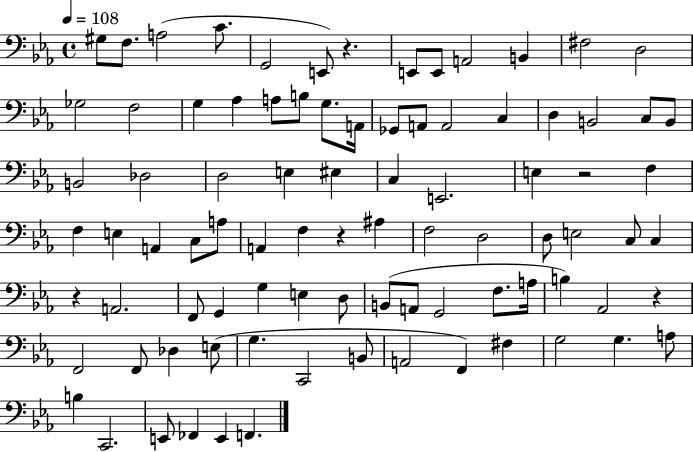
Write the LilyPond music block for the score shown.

{
  \clef bass
  \time 4/4
  \defaultTimeSignature
  \key ees \major
  \tempo 4 = 108
  gis8 f8. a2( c'8. | g,2 e,8) r4. | e,8 e,8 a,2 b,4 | fis2 d2 | \break ges2 f2 | g4 aes4 a8 b8 g8. a,16 | ges,8 a,8 a,2 c4 | d4 b,2 c8 b,8 | \break b,2 des2 | d2 e4 eis4 | c4 e,2. | e4 r2 f4 | \break f4 e4 a,4 c8 a8 | a,4 f4 r4 ais4 | f2 d2 | d8 e2 c8 c4 | \break r4 a,2. | f,8 g,4 g4 e4 d8 | b,8( a,8 g,2 f8. a16 | b4) aes,2 r4 | \break f,2 f,8 des4 e8( | g4. c,2 b,8 | a,2 f,4) fis4 | g2 g4. a8 | \break b4 c,2. | e,8 fes,4 e,4 f,4. | \bar "|."
}